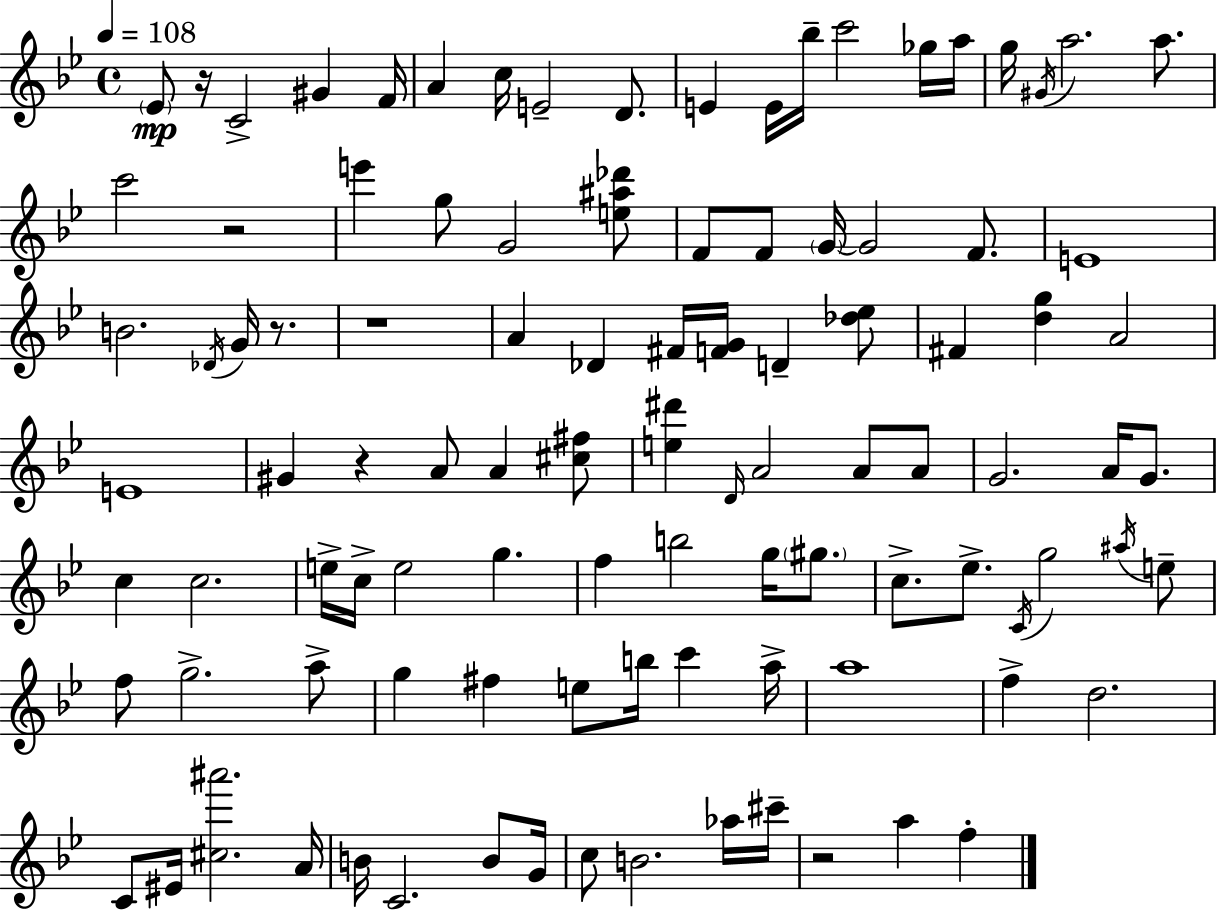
{
  \clef treble
  \time 4/4
  \defaultTimeSignature
  \key bes \major
  \tempo 4 = 108
  \parenthesize ees'8\mp r16 c'2-> gis'4 f'16 | a'4 c''16 e'2-- d'8. | e'4 e'16 bes''16-- c'''2 ges''16 a''16 | g''16 \acciaccatura { gis'16 } a''2. a''8. | \break c'''2 r2 | e'''4 g''8 g'2 <e'' ais'' des'''>8 | f'8 f'8 \parenthesize g'16~ g'2 f'8. | e'1 | \break b'2. \acciaccatura { des'16 } g'16 r8. | r1 | a'4 des'4 fis'16 <f' g'>16 d'4-- <des'' ees''>8 | fis'4 <d'' g''>4 a'2 | \break e'1 | gis'4 r4 a'8 a'4 <cis'' fis''>8 | <e'' dis'''>4 \grace { d'16 } a'2 a'8 a'8 | g'2. a'16 g'8. | \break c''4 c''2. | e''16-> c''16-> e''2 g''4. | f''4 b''2 g''16 \parenthesize gis''8. | c''8.-> ees''8.-> \acciaccatura { c'16 } g''2 \acciaccatura { ais''16 } e''8-- | \break f''8 g''2.-> a''8-> | g''4 fis''4 e''8 b''16 c'''4 a''16-> | a''1 | f''4-> d''2. | \break c'8 eis'16 <cis'' ais'''>2. a'16 | b'16 c'2. b'8 g'16 | c''8 b'2. aes''16 cis'''16-- | r2 a''4 f''4-. | \break \bar "|."
}